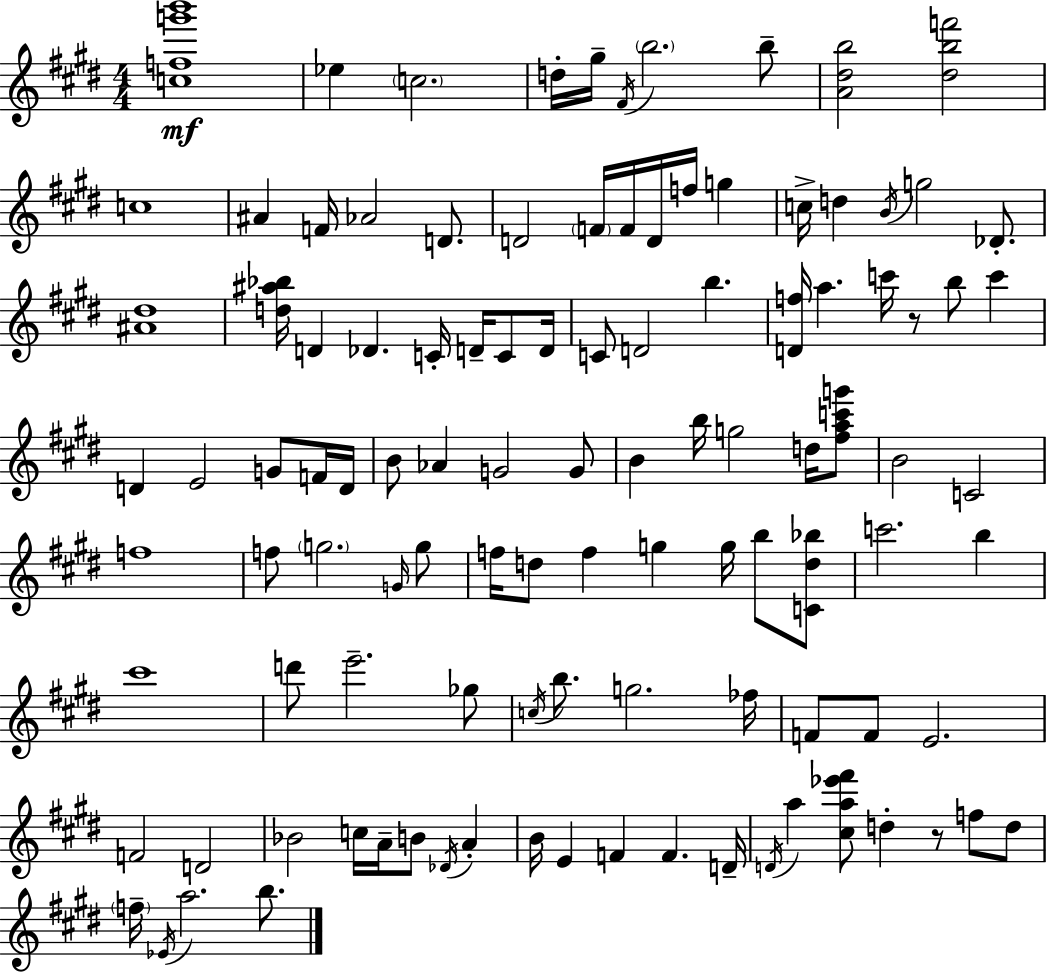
[C5,F5,G6,B6]/w Eb5/q C5/h. D5/s G#5/s {F#4/s} B5/h. B5/e [A4,D#5,B5]/h [D#5,B5,F6]/h C5/w A#4/q F4/s Ab4/h D4/e. D4/h F4/s F4/s D4/s F5/s G5/q C5/s D5/q {B4/s} G5/h Db4/e. [A#4,D#5]/w [D5,A#5,Bb5]/s D4/q Db4/q. C4/s D4/s C4/e D4/s C4/e D4/h B5/q. [D4,F5]/s A5/q. C6/s R/e B5/e C6/q D4/q E4/h G4/e F4/s D4/s B4/e Ab4/q G4/h G4/e B4/q B5/s G5/h D5/s [F#5,A5,C6,G6]/e B4/h C4/h F5/w F5/e G5/h. {G4/s} G5/e F5/s D5/e F5/q G5/q G5/s B5/e [C4,D5,Bb5]/e C6/h. B5/q C#6/w D6/e E6/h. Gb5/e {C5/s} B5/e. G5/h. Fb5/s F4/e F4/e E4/h. F4/h D4/h Bb4/h C5/s A4/s B4/e {Db4/s} A4/q B4/s E4/q F4/q F4/q. D4/s {D4/s} A5/q [C#5,A5,Eb6,F#6]/e D5/q R/e F5/e D5/e F5/s {Eb4/s} A5/h. B5/e.